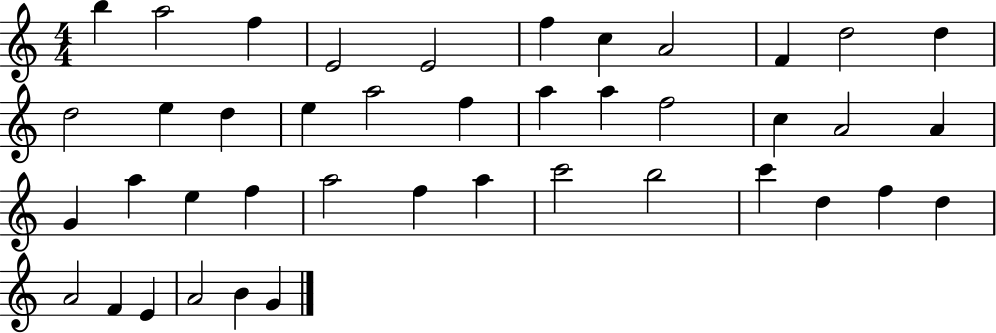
{
  \clef treble
  \numericTimeSignature
  \time 4/4
  \key c \major
  b''4 a''2 f''4 | e'2 e'2 | f''4 c''4 a'2 | f'4 d''2 d''4 | \break d''2 e''4 d''4 | e''4 a''2 f''4 | a''4 a''4 f''2 | c''4 a'2 a'4 | \break g'4 a''4 e''4 f''4 | a''2 f''4 a''4 | c'''2 b''2 | c'''4 d''4 f''4 d''4 | \break a'2 f'4 e'4 | a'2 b'4 g'4 | \bar "|."
}